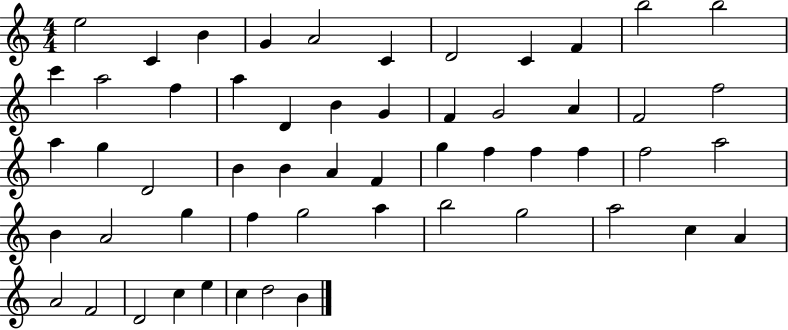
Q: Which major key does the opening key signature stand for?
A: C major